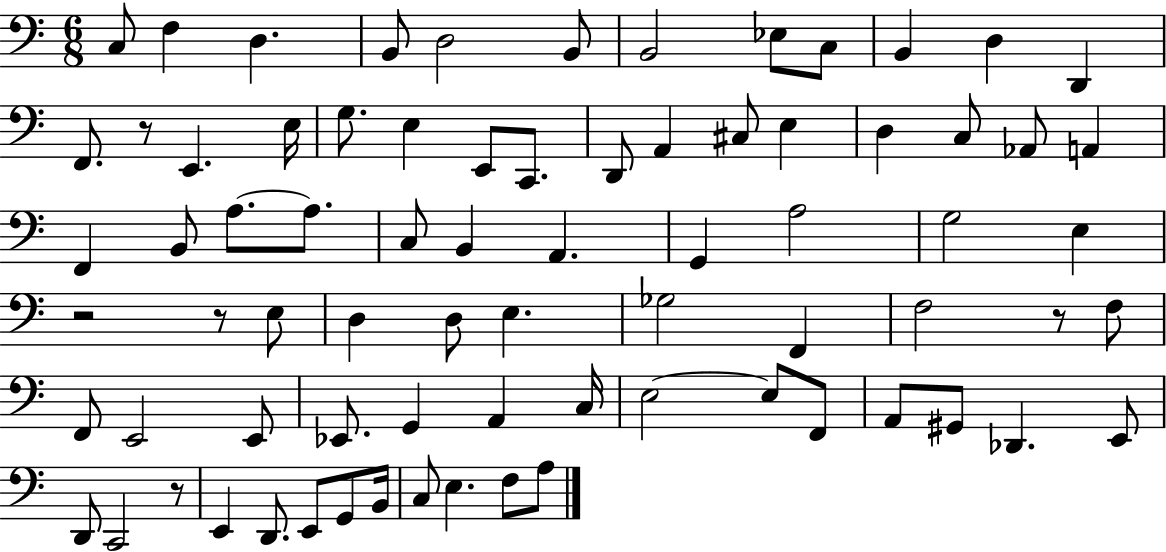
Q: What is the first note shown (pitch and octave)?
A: C3